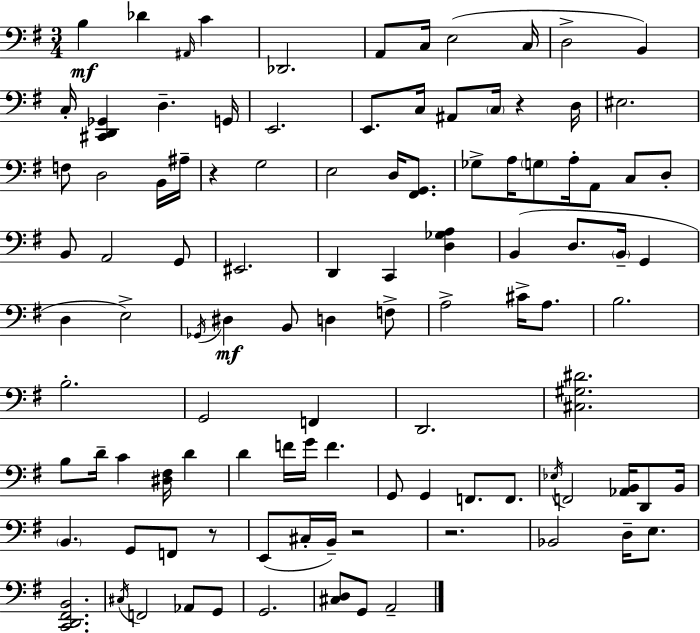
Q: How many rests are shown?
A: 5